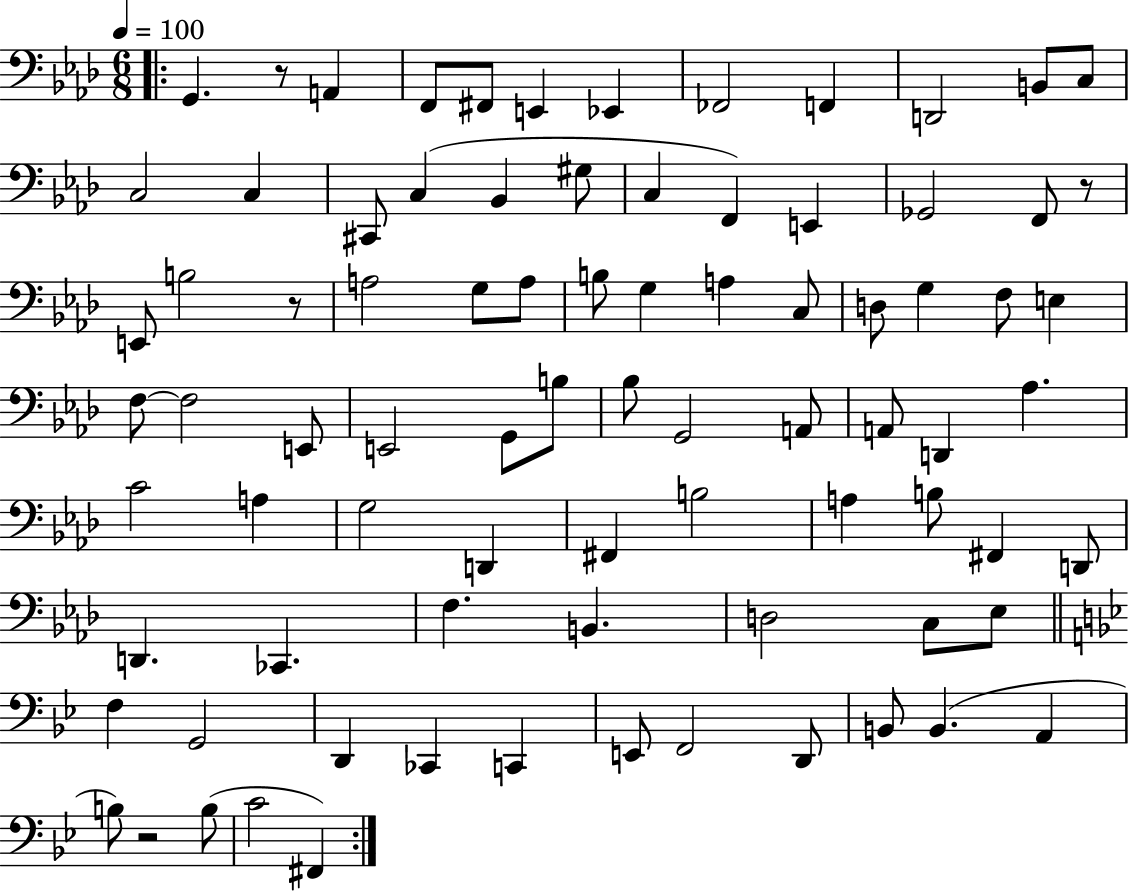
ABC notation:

X:1
T:
M:6/8
L:1/8
Q:1/4=100
K:Ab clef=bass
|: G,,3 z =A,,2 | F,, ^F,, =E,,2 _E,,2 | _F,,4 =F,,2 | =D,,4 =B,, C, |
C,4 C,2 | ^C,, (=C,2 B,,2 ^G, | C,2 F,,2) =E,,2 | _G,,4 F,, z |
=E,, =B,4 z | =A,4 G, =A, | =B, G,2 =A,2 C, | =D, G,2 F, =E,2 |
F,- F,4 =E,, | =E,,4 G,, =B, | B, G,,4 =A,, | =A,, =D,,2 _A,3 |
C4 =A,2 | G,4 =D,,2 | ^F,,2 =B,4 | =A,2 =B, ^F,,2 =D,, |
=D,,3 _C,,3 | F,3 =B,,3 | =D,4 C, E, ||
K:Bb clef=bass
F,2 G,,4 | D,,2 _C,,2 =C,,2 | =E,, F,,4 D,, | =B,, (=B,,3 A,,2 |
=B,) z4 (=B, | C4 ^F,,2) :|